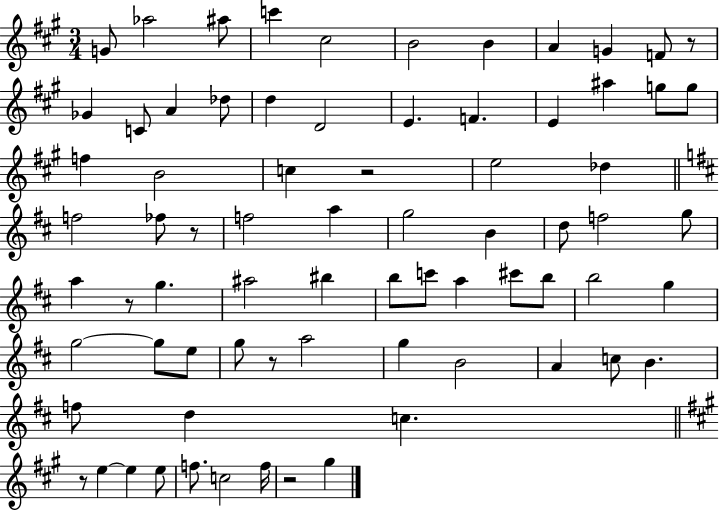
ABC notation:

X:1
T:
M:3/4
L:1/8
K:A
=G _a4 ^a | =c'2 ^c4 | B4 B2 | A2 =G2 =F z |
_G2 =C A2 _d | d2 D4 | E3 =F3 | E2 ^a2 =g =g |
=f2 B4 | =c2 z4 | e4 _d2 ||
K:Bm
=f4 _f z | =f4 a2 | g4 B2 | d =f4 g |
a2 z g3 | ^a4 ^b2 | b =c' a2 ^c' b | b4 g2 |
g4- g e | g z a4 | g2 B4 | A2 =c B3 |
=f d2 =c3 ||
K:A
z e2- e2 e | =f3/2 =c4 =f/2 | z4 g2 |]